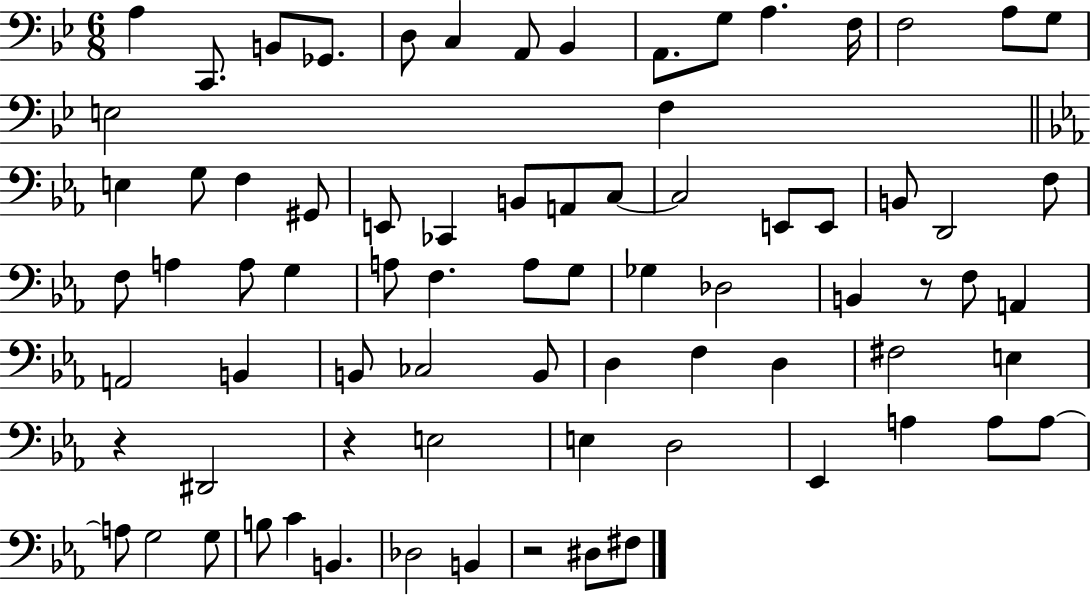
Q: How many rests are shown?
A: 4